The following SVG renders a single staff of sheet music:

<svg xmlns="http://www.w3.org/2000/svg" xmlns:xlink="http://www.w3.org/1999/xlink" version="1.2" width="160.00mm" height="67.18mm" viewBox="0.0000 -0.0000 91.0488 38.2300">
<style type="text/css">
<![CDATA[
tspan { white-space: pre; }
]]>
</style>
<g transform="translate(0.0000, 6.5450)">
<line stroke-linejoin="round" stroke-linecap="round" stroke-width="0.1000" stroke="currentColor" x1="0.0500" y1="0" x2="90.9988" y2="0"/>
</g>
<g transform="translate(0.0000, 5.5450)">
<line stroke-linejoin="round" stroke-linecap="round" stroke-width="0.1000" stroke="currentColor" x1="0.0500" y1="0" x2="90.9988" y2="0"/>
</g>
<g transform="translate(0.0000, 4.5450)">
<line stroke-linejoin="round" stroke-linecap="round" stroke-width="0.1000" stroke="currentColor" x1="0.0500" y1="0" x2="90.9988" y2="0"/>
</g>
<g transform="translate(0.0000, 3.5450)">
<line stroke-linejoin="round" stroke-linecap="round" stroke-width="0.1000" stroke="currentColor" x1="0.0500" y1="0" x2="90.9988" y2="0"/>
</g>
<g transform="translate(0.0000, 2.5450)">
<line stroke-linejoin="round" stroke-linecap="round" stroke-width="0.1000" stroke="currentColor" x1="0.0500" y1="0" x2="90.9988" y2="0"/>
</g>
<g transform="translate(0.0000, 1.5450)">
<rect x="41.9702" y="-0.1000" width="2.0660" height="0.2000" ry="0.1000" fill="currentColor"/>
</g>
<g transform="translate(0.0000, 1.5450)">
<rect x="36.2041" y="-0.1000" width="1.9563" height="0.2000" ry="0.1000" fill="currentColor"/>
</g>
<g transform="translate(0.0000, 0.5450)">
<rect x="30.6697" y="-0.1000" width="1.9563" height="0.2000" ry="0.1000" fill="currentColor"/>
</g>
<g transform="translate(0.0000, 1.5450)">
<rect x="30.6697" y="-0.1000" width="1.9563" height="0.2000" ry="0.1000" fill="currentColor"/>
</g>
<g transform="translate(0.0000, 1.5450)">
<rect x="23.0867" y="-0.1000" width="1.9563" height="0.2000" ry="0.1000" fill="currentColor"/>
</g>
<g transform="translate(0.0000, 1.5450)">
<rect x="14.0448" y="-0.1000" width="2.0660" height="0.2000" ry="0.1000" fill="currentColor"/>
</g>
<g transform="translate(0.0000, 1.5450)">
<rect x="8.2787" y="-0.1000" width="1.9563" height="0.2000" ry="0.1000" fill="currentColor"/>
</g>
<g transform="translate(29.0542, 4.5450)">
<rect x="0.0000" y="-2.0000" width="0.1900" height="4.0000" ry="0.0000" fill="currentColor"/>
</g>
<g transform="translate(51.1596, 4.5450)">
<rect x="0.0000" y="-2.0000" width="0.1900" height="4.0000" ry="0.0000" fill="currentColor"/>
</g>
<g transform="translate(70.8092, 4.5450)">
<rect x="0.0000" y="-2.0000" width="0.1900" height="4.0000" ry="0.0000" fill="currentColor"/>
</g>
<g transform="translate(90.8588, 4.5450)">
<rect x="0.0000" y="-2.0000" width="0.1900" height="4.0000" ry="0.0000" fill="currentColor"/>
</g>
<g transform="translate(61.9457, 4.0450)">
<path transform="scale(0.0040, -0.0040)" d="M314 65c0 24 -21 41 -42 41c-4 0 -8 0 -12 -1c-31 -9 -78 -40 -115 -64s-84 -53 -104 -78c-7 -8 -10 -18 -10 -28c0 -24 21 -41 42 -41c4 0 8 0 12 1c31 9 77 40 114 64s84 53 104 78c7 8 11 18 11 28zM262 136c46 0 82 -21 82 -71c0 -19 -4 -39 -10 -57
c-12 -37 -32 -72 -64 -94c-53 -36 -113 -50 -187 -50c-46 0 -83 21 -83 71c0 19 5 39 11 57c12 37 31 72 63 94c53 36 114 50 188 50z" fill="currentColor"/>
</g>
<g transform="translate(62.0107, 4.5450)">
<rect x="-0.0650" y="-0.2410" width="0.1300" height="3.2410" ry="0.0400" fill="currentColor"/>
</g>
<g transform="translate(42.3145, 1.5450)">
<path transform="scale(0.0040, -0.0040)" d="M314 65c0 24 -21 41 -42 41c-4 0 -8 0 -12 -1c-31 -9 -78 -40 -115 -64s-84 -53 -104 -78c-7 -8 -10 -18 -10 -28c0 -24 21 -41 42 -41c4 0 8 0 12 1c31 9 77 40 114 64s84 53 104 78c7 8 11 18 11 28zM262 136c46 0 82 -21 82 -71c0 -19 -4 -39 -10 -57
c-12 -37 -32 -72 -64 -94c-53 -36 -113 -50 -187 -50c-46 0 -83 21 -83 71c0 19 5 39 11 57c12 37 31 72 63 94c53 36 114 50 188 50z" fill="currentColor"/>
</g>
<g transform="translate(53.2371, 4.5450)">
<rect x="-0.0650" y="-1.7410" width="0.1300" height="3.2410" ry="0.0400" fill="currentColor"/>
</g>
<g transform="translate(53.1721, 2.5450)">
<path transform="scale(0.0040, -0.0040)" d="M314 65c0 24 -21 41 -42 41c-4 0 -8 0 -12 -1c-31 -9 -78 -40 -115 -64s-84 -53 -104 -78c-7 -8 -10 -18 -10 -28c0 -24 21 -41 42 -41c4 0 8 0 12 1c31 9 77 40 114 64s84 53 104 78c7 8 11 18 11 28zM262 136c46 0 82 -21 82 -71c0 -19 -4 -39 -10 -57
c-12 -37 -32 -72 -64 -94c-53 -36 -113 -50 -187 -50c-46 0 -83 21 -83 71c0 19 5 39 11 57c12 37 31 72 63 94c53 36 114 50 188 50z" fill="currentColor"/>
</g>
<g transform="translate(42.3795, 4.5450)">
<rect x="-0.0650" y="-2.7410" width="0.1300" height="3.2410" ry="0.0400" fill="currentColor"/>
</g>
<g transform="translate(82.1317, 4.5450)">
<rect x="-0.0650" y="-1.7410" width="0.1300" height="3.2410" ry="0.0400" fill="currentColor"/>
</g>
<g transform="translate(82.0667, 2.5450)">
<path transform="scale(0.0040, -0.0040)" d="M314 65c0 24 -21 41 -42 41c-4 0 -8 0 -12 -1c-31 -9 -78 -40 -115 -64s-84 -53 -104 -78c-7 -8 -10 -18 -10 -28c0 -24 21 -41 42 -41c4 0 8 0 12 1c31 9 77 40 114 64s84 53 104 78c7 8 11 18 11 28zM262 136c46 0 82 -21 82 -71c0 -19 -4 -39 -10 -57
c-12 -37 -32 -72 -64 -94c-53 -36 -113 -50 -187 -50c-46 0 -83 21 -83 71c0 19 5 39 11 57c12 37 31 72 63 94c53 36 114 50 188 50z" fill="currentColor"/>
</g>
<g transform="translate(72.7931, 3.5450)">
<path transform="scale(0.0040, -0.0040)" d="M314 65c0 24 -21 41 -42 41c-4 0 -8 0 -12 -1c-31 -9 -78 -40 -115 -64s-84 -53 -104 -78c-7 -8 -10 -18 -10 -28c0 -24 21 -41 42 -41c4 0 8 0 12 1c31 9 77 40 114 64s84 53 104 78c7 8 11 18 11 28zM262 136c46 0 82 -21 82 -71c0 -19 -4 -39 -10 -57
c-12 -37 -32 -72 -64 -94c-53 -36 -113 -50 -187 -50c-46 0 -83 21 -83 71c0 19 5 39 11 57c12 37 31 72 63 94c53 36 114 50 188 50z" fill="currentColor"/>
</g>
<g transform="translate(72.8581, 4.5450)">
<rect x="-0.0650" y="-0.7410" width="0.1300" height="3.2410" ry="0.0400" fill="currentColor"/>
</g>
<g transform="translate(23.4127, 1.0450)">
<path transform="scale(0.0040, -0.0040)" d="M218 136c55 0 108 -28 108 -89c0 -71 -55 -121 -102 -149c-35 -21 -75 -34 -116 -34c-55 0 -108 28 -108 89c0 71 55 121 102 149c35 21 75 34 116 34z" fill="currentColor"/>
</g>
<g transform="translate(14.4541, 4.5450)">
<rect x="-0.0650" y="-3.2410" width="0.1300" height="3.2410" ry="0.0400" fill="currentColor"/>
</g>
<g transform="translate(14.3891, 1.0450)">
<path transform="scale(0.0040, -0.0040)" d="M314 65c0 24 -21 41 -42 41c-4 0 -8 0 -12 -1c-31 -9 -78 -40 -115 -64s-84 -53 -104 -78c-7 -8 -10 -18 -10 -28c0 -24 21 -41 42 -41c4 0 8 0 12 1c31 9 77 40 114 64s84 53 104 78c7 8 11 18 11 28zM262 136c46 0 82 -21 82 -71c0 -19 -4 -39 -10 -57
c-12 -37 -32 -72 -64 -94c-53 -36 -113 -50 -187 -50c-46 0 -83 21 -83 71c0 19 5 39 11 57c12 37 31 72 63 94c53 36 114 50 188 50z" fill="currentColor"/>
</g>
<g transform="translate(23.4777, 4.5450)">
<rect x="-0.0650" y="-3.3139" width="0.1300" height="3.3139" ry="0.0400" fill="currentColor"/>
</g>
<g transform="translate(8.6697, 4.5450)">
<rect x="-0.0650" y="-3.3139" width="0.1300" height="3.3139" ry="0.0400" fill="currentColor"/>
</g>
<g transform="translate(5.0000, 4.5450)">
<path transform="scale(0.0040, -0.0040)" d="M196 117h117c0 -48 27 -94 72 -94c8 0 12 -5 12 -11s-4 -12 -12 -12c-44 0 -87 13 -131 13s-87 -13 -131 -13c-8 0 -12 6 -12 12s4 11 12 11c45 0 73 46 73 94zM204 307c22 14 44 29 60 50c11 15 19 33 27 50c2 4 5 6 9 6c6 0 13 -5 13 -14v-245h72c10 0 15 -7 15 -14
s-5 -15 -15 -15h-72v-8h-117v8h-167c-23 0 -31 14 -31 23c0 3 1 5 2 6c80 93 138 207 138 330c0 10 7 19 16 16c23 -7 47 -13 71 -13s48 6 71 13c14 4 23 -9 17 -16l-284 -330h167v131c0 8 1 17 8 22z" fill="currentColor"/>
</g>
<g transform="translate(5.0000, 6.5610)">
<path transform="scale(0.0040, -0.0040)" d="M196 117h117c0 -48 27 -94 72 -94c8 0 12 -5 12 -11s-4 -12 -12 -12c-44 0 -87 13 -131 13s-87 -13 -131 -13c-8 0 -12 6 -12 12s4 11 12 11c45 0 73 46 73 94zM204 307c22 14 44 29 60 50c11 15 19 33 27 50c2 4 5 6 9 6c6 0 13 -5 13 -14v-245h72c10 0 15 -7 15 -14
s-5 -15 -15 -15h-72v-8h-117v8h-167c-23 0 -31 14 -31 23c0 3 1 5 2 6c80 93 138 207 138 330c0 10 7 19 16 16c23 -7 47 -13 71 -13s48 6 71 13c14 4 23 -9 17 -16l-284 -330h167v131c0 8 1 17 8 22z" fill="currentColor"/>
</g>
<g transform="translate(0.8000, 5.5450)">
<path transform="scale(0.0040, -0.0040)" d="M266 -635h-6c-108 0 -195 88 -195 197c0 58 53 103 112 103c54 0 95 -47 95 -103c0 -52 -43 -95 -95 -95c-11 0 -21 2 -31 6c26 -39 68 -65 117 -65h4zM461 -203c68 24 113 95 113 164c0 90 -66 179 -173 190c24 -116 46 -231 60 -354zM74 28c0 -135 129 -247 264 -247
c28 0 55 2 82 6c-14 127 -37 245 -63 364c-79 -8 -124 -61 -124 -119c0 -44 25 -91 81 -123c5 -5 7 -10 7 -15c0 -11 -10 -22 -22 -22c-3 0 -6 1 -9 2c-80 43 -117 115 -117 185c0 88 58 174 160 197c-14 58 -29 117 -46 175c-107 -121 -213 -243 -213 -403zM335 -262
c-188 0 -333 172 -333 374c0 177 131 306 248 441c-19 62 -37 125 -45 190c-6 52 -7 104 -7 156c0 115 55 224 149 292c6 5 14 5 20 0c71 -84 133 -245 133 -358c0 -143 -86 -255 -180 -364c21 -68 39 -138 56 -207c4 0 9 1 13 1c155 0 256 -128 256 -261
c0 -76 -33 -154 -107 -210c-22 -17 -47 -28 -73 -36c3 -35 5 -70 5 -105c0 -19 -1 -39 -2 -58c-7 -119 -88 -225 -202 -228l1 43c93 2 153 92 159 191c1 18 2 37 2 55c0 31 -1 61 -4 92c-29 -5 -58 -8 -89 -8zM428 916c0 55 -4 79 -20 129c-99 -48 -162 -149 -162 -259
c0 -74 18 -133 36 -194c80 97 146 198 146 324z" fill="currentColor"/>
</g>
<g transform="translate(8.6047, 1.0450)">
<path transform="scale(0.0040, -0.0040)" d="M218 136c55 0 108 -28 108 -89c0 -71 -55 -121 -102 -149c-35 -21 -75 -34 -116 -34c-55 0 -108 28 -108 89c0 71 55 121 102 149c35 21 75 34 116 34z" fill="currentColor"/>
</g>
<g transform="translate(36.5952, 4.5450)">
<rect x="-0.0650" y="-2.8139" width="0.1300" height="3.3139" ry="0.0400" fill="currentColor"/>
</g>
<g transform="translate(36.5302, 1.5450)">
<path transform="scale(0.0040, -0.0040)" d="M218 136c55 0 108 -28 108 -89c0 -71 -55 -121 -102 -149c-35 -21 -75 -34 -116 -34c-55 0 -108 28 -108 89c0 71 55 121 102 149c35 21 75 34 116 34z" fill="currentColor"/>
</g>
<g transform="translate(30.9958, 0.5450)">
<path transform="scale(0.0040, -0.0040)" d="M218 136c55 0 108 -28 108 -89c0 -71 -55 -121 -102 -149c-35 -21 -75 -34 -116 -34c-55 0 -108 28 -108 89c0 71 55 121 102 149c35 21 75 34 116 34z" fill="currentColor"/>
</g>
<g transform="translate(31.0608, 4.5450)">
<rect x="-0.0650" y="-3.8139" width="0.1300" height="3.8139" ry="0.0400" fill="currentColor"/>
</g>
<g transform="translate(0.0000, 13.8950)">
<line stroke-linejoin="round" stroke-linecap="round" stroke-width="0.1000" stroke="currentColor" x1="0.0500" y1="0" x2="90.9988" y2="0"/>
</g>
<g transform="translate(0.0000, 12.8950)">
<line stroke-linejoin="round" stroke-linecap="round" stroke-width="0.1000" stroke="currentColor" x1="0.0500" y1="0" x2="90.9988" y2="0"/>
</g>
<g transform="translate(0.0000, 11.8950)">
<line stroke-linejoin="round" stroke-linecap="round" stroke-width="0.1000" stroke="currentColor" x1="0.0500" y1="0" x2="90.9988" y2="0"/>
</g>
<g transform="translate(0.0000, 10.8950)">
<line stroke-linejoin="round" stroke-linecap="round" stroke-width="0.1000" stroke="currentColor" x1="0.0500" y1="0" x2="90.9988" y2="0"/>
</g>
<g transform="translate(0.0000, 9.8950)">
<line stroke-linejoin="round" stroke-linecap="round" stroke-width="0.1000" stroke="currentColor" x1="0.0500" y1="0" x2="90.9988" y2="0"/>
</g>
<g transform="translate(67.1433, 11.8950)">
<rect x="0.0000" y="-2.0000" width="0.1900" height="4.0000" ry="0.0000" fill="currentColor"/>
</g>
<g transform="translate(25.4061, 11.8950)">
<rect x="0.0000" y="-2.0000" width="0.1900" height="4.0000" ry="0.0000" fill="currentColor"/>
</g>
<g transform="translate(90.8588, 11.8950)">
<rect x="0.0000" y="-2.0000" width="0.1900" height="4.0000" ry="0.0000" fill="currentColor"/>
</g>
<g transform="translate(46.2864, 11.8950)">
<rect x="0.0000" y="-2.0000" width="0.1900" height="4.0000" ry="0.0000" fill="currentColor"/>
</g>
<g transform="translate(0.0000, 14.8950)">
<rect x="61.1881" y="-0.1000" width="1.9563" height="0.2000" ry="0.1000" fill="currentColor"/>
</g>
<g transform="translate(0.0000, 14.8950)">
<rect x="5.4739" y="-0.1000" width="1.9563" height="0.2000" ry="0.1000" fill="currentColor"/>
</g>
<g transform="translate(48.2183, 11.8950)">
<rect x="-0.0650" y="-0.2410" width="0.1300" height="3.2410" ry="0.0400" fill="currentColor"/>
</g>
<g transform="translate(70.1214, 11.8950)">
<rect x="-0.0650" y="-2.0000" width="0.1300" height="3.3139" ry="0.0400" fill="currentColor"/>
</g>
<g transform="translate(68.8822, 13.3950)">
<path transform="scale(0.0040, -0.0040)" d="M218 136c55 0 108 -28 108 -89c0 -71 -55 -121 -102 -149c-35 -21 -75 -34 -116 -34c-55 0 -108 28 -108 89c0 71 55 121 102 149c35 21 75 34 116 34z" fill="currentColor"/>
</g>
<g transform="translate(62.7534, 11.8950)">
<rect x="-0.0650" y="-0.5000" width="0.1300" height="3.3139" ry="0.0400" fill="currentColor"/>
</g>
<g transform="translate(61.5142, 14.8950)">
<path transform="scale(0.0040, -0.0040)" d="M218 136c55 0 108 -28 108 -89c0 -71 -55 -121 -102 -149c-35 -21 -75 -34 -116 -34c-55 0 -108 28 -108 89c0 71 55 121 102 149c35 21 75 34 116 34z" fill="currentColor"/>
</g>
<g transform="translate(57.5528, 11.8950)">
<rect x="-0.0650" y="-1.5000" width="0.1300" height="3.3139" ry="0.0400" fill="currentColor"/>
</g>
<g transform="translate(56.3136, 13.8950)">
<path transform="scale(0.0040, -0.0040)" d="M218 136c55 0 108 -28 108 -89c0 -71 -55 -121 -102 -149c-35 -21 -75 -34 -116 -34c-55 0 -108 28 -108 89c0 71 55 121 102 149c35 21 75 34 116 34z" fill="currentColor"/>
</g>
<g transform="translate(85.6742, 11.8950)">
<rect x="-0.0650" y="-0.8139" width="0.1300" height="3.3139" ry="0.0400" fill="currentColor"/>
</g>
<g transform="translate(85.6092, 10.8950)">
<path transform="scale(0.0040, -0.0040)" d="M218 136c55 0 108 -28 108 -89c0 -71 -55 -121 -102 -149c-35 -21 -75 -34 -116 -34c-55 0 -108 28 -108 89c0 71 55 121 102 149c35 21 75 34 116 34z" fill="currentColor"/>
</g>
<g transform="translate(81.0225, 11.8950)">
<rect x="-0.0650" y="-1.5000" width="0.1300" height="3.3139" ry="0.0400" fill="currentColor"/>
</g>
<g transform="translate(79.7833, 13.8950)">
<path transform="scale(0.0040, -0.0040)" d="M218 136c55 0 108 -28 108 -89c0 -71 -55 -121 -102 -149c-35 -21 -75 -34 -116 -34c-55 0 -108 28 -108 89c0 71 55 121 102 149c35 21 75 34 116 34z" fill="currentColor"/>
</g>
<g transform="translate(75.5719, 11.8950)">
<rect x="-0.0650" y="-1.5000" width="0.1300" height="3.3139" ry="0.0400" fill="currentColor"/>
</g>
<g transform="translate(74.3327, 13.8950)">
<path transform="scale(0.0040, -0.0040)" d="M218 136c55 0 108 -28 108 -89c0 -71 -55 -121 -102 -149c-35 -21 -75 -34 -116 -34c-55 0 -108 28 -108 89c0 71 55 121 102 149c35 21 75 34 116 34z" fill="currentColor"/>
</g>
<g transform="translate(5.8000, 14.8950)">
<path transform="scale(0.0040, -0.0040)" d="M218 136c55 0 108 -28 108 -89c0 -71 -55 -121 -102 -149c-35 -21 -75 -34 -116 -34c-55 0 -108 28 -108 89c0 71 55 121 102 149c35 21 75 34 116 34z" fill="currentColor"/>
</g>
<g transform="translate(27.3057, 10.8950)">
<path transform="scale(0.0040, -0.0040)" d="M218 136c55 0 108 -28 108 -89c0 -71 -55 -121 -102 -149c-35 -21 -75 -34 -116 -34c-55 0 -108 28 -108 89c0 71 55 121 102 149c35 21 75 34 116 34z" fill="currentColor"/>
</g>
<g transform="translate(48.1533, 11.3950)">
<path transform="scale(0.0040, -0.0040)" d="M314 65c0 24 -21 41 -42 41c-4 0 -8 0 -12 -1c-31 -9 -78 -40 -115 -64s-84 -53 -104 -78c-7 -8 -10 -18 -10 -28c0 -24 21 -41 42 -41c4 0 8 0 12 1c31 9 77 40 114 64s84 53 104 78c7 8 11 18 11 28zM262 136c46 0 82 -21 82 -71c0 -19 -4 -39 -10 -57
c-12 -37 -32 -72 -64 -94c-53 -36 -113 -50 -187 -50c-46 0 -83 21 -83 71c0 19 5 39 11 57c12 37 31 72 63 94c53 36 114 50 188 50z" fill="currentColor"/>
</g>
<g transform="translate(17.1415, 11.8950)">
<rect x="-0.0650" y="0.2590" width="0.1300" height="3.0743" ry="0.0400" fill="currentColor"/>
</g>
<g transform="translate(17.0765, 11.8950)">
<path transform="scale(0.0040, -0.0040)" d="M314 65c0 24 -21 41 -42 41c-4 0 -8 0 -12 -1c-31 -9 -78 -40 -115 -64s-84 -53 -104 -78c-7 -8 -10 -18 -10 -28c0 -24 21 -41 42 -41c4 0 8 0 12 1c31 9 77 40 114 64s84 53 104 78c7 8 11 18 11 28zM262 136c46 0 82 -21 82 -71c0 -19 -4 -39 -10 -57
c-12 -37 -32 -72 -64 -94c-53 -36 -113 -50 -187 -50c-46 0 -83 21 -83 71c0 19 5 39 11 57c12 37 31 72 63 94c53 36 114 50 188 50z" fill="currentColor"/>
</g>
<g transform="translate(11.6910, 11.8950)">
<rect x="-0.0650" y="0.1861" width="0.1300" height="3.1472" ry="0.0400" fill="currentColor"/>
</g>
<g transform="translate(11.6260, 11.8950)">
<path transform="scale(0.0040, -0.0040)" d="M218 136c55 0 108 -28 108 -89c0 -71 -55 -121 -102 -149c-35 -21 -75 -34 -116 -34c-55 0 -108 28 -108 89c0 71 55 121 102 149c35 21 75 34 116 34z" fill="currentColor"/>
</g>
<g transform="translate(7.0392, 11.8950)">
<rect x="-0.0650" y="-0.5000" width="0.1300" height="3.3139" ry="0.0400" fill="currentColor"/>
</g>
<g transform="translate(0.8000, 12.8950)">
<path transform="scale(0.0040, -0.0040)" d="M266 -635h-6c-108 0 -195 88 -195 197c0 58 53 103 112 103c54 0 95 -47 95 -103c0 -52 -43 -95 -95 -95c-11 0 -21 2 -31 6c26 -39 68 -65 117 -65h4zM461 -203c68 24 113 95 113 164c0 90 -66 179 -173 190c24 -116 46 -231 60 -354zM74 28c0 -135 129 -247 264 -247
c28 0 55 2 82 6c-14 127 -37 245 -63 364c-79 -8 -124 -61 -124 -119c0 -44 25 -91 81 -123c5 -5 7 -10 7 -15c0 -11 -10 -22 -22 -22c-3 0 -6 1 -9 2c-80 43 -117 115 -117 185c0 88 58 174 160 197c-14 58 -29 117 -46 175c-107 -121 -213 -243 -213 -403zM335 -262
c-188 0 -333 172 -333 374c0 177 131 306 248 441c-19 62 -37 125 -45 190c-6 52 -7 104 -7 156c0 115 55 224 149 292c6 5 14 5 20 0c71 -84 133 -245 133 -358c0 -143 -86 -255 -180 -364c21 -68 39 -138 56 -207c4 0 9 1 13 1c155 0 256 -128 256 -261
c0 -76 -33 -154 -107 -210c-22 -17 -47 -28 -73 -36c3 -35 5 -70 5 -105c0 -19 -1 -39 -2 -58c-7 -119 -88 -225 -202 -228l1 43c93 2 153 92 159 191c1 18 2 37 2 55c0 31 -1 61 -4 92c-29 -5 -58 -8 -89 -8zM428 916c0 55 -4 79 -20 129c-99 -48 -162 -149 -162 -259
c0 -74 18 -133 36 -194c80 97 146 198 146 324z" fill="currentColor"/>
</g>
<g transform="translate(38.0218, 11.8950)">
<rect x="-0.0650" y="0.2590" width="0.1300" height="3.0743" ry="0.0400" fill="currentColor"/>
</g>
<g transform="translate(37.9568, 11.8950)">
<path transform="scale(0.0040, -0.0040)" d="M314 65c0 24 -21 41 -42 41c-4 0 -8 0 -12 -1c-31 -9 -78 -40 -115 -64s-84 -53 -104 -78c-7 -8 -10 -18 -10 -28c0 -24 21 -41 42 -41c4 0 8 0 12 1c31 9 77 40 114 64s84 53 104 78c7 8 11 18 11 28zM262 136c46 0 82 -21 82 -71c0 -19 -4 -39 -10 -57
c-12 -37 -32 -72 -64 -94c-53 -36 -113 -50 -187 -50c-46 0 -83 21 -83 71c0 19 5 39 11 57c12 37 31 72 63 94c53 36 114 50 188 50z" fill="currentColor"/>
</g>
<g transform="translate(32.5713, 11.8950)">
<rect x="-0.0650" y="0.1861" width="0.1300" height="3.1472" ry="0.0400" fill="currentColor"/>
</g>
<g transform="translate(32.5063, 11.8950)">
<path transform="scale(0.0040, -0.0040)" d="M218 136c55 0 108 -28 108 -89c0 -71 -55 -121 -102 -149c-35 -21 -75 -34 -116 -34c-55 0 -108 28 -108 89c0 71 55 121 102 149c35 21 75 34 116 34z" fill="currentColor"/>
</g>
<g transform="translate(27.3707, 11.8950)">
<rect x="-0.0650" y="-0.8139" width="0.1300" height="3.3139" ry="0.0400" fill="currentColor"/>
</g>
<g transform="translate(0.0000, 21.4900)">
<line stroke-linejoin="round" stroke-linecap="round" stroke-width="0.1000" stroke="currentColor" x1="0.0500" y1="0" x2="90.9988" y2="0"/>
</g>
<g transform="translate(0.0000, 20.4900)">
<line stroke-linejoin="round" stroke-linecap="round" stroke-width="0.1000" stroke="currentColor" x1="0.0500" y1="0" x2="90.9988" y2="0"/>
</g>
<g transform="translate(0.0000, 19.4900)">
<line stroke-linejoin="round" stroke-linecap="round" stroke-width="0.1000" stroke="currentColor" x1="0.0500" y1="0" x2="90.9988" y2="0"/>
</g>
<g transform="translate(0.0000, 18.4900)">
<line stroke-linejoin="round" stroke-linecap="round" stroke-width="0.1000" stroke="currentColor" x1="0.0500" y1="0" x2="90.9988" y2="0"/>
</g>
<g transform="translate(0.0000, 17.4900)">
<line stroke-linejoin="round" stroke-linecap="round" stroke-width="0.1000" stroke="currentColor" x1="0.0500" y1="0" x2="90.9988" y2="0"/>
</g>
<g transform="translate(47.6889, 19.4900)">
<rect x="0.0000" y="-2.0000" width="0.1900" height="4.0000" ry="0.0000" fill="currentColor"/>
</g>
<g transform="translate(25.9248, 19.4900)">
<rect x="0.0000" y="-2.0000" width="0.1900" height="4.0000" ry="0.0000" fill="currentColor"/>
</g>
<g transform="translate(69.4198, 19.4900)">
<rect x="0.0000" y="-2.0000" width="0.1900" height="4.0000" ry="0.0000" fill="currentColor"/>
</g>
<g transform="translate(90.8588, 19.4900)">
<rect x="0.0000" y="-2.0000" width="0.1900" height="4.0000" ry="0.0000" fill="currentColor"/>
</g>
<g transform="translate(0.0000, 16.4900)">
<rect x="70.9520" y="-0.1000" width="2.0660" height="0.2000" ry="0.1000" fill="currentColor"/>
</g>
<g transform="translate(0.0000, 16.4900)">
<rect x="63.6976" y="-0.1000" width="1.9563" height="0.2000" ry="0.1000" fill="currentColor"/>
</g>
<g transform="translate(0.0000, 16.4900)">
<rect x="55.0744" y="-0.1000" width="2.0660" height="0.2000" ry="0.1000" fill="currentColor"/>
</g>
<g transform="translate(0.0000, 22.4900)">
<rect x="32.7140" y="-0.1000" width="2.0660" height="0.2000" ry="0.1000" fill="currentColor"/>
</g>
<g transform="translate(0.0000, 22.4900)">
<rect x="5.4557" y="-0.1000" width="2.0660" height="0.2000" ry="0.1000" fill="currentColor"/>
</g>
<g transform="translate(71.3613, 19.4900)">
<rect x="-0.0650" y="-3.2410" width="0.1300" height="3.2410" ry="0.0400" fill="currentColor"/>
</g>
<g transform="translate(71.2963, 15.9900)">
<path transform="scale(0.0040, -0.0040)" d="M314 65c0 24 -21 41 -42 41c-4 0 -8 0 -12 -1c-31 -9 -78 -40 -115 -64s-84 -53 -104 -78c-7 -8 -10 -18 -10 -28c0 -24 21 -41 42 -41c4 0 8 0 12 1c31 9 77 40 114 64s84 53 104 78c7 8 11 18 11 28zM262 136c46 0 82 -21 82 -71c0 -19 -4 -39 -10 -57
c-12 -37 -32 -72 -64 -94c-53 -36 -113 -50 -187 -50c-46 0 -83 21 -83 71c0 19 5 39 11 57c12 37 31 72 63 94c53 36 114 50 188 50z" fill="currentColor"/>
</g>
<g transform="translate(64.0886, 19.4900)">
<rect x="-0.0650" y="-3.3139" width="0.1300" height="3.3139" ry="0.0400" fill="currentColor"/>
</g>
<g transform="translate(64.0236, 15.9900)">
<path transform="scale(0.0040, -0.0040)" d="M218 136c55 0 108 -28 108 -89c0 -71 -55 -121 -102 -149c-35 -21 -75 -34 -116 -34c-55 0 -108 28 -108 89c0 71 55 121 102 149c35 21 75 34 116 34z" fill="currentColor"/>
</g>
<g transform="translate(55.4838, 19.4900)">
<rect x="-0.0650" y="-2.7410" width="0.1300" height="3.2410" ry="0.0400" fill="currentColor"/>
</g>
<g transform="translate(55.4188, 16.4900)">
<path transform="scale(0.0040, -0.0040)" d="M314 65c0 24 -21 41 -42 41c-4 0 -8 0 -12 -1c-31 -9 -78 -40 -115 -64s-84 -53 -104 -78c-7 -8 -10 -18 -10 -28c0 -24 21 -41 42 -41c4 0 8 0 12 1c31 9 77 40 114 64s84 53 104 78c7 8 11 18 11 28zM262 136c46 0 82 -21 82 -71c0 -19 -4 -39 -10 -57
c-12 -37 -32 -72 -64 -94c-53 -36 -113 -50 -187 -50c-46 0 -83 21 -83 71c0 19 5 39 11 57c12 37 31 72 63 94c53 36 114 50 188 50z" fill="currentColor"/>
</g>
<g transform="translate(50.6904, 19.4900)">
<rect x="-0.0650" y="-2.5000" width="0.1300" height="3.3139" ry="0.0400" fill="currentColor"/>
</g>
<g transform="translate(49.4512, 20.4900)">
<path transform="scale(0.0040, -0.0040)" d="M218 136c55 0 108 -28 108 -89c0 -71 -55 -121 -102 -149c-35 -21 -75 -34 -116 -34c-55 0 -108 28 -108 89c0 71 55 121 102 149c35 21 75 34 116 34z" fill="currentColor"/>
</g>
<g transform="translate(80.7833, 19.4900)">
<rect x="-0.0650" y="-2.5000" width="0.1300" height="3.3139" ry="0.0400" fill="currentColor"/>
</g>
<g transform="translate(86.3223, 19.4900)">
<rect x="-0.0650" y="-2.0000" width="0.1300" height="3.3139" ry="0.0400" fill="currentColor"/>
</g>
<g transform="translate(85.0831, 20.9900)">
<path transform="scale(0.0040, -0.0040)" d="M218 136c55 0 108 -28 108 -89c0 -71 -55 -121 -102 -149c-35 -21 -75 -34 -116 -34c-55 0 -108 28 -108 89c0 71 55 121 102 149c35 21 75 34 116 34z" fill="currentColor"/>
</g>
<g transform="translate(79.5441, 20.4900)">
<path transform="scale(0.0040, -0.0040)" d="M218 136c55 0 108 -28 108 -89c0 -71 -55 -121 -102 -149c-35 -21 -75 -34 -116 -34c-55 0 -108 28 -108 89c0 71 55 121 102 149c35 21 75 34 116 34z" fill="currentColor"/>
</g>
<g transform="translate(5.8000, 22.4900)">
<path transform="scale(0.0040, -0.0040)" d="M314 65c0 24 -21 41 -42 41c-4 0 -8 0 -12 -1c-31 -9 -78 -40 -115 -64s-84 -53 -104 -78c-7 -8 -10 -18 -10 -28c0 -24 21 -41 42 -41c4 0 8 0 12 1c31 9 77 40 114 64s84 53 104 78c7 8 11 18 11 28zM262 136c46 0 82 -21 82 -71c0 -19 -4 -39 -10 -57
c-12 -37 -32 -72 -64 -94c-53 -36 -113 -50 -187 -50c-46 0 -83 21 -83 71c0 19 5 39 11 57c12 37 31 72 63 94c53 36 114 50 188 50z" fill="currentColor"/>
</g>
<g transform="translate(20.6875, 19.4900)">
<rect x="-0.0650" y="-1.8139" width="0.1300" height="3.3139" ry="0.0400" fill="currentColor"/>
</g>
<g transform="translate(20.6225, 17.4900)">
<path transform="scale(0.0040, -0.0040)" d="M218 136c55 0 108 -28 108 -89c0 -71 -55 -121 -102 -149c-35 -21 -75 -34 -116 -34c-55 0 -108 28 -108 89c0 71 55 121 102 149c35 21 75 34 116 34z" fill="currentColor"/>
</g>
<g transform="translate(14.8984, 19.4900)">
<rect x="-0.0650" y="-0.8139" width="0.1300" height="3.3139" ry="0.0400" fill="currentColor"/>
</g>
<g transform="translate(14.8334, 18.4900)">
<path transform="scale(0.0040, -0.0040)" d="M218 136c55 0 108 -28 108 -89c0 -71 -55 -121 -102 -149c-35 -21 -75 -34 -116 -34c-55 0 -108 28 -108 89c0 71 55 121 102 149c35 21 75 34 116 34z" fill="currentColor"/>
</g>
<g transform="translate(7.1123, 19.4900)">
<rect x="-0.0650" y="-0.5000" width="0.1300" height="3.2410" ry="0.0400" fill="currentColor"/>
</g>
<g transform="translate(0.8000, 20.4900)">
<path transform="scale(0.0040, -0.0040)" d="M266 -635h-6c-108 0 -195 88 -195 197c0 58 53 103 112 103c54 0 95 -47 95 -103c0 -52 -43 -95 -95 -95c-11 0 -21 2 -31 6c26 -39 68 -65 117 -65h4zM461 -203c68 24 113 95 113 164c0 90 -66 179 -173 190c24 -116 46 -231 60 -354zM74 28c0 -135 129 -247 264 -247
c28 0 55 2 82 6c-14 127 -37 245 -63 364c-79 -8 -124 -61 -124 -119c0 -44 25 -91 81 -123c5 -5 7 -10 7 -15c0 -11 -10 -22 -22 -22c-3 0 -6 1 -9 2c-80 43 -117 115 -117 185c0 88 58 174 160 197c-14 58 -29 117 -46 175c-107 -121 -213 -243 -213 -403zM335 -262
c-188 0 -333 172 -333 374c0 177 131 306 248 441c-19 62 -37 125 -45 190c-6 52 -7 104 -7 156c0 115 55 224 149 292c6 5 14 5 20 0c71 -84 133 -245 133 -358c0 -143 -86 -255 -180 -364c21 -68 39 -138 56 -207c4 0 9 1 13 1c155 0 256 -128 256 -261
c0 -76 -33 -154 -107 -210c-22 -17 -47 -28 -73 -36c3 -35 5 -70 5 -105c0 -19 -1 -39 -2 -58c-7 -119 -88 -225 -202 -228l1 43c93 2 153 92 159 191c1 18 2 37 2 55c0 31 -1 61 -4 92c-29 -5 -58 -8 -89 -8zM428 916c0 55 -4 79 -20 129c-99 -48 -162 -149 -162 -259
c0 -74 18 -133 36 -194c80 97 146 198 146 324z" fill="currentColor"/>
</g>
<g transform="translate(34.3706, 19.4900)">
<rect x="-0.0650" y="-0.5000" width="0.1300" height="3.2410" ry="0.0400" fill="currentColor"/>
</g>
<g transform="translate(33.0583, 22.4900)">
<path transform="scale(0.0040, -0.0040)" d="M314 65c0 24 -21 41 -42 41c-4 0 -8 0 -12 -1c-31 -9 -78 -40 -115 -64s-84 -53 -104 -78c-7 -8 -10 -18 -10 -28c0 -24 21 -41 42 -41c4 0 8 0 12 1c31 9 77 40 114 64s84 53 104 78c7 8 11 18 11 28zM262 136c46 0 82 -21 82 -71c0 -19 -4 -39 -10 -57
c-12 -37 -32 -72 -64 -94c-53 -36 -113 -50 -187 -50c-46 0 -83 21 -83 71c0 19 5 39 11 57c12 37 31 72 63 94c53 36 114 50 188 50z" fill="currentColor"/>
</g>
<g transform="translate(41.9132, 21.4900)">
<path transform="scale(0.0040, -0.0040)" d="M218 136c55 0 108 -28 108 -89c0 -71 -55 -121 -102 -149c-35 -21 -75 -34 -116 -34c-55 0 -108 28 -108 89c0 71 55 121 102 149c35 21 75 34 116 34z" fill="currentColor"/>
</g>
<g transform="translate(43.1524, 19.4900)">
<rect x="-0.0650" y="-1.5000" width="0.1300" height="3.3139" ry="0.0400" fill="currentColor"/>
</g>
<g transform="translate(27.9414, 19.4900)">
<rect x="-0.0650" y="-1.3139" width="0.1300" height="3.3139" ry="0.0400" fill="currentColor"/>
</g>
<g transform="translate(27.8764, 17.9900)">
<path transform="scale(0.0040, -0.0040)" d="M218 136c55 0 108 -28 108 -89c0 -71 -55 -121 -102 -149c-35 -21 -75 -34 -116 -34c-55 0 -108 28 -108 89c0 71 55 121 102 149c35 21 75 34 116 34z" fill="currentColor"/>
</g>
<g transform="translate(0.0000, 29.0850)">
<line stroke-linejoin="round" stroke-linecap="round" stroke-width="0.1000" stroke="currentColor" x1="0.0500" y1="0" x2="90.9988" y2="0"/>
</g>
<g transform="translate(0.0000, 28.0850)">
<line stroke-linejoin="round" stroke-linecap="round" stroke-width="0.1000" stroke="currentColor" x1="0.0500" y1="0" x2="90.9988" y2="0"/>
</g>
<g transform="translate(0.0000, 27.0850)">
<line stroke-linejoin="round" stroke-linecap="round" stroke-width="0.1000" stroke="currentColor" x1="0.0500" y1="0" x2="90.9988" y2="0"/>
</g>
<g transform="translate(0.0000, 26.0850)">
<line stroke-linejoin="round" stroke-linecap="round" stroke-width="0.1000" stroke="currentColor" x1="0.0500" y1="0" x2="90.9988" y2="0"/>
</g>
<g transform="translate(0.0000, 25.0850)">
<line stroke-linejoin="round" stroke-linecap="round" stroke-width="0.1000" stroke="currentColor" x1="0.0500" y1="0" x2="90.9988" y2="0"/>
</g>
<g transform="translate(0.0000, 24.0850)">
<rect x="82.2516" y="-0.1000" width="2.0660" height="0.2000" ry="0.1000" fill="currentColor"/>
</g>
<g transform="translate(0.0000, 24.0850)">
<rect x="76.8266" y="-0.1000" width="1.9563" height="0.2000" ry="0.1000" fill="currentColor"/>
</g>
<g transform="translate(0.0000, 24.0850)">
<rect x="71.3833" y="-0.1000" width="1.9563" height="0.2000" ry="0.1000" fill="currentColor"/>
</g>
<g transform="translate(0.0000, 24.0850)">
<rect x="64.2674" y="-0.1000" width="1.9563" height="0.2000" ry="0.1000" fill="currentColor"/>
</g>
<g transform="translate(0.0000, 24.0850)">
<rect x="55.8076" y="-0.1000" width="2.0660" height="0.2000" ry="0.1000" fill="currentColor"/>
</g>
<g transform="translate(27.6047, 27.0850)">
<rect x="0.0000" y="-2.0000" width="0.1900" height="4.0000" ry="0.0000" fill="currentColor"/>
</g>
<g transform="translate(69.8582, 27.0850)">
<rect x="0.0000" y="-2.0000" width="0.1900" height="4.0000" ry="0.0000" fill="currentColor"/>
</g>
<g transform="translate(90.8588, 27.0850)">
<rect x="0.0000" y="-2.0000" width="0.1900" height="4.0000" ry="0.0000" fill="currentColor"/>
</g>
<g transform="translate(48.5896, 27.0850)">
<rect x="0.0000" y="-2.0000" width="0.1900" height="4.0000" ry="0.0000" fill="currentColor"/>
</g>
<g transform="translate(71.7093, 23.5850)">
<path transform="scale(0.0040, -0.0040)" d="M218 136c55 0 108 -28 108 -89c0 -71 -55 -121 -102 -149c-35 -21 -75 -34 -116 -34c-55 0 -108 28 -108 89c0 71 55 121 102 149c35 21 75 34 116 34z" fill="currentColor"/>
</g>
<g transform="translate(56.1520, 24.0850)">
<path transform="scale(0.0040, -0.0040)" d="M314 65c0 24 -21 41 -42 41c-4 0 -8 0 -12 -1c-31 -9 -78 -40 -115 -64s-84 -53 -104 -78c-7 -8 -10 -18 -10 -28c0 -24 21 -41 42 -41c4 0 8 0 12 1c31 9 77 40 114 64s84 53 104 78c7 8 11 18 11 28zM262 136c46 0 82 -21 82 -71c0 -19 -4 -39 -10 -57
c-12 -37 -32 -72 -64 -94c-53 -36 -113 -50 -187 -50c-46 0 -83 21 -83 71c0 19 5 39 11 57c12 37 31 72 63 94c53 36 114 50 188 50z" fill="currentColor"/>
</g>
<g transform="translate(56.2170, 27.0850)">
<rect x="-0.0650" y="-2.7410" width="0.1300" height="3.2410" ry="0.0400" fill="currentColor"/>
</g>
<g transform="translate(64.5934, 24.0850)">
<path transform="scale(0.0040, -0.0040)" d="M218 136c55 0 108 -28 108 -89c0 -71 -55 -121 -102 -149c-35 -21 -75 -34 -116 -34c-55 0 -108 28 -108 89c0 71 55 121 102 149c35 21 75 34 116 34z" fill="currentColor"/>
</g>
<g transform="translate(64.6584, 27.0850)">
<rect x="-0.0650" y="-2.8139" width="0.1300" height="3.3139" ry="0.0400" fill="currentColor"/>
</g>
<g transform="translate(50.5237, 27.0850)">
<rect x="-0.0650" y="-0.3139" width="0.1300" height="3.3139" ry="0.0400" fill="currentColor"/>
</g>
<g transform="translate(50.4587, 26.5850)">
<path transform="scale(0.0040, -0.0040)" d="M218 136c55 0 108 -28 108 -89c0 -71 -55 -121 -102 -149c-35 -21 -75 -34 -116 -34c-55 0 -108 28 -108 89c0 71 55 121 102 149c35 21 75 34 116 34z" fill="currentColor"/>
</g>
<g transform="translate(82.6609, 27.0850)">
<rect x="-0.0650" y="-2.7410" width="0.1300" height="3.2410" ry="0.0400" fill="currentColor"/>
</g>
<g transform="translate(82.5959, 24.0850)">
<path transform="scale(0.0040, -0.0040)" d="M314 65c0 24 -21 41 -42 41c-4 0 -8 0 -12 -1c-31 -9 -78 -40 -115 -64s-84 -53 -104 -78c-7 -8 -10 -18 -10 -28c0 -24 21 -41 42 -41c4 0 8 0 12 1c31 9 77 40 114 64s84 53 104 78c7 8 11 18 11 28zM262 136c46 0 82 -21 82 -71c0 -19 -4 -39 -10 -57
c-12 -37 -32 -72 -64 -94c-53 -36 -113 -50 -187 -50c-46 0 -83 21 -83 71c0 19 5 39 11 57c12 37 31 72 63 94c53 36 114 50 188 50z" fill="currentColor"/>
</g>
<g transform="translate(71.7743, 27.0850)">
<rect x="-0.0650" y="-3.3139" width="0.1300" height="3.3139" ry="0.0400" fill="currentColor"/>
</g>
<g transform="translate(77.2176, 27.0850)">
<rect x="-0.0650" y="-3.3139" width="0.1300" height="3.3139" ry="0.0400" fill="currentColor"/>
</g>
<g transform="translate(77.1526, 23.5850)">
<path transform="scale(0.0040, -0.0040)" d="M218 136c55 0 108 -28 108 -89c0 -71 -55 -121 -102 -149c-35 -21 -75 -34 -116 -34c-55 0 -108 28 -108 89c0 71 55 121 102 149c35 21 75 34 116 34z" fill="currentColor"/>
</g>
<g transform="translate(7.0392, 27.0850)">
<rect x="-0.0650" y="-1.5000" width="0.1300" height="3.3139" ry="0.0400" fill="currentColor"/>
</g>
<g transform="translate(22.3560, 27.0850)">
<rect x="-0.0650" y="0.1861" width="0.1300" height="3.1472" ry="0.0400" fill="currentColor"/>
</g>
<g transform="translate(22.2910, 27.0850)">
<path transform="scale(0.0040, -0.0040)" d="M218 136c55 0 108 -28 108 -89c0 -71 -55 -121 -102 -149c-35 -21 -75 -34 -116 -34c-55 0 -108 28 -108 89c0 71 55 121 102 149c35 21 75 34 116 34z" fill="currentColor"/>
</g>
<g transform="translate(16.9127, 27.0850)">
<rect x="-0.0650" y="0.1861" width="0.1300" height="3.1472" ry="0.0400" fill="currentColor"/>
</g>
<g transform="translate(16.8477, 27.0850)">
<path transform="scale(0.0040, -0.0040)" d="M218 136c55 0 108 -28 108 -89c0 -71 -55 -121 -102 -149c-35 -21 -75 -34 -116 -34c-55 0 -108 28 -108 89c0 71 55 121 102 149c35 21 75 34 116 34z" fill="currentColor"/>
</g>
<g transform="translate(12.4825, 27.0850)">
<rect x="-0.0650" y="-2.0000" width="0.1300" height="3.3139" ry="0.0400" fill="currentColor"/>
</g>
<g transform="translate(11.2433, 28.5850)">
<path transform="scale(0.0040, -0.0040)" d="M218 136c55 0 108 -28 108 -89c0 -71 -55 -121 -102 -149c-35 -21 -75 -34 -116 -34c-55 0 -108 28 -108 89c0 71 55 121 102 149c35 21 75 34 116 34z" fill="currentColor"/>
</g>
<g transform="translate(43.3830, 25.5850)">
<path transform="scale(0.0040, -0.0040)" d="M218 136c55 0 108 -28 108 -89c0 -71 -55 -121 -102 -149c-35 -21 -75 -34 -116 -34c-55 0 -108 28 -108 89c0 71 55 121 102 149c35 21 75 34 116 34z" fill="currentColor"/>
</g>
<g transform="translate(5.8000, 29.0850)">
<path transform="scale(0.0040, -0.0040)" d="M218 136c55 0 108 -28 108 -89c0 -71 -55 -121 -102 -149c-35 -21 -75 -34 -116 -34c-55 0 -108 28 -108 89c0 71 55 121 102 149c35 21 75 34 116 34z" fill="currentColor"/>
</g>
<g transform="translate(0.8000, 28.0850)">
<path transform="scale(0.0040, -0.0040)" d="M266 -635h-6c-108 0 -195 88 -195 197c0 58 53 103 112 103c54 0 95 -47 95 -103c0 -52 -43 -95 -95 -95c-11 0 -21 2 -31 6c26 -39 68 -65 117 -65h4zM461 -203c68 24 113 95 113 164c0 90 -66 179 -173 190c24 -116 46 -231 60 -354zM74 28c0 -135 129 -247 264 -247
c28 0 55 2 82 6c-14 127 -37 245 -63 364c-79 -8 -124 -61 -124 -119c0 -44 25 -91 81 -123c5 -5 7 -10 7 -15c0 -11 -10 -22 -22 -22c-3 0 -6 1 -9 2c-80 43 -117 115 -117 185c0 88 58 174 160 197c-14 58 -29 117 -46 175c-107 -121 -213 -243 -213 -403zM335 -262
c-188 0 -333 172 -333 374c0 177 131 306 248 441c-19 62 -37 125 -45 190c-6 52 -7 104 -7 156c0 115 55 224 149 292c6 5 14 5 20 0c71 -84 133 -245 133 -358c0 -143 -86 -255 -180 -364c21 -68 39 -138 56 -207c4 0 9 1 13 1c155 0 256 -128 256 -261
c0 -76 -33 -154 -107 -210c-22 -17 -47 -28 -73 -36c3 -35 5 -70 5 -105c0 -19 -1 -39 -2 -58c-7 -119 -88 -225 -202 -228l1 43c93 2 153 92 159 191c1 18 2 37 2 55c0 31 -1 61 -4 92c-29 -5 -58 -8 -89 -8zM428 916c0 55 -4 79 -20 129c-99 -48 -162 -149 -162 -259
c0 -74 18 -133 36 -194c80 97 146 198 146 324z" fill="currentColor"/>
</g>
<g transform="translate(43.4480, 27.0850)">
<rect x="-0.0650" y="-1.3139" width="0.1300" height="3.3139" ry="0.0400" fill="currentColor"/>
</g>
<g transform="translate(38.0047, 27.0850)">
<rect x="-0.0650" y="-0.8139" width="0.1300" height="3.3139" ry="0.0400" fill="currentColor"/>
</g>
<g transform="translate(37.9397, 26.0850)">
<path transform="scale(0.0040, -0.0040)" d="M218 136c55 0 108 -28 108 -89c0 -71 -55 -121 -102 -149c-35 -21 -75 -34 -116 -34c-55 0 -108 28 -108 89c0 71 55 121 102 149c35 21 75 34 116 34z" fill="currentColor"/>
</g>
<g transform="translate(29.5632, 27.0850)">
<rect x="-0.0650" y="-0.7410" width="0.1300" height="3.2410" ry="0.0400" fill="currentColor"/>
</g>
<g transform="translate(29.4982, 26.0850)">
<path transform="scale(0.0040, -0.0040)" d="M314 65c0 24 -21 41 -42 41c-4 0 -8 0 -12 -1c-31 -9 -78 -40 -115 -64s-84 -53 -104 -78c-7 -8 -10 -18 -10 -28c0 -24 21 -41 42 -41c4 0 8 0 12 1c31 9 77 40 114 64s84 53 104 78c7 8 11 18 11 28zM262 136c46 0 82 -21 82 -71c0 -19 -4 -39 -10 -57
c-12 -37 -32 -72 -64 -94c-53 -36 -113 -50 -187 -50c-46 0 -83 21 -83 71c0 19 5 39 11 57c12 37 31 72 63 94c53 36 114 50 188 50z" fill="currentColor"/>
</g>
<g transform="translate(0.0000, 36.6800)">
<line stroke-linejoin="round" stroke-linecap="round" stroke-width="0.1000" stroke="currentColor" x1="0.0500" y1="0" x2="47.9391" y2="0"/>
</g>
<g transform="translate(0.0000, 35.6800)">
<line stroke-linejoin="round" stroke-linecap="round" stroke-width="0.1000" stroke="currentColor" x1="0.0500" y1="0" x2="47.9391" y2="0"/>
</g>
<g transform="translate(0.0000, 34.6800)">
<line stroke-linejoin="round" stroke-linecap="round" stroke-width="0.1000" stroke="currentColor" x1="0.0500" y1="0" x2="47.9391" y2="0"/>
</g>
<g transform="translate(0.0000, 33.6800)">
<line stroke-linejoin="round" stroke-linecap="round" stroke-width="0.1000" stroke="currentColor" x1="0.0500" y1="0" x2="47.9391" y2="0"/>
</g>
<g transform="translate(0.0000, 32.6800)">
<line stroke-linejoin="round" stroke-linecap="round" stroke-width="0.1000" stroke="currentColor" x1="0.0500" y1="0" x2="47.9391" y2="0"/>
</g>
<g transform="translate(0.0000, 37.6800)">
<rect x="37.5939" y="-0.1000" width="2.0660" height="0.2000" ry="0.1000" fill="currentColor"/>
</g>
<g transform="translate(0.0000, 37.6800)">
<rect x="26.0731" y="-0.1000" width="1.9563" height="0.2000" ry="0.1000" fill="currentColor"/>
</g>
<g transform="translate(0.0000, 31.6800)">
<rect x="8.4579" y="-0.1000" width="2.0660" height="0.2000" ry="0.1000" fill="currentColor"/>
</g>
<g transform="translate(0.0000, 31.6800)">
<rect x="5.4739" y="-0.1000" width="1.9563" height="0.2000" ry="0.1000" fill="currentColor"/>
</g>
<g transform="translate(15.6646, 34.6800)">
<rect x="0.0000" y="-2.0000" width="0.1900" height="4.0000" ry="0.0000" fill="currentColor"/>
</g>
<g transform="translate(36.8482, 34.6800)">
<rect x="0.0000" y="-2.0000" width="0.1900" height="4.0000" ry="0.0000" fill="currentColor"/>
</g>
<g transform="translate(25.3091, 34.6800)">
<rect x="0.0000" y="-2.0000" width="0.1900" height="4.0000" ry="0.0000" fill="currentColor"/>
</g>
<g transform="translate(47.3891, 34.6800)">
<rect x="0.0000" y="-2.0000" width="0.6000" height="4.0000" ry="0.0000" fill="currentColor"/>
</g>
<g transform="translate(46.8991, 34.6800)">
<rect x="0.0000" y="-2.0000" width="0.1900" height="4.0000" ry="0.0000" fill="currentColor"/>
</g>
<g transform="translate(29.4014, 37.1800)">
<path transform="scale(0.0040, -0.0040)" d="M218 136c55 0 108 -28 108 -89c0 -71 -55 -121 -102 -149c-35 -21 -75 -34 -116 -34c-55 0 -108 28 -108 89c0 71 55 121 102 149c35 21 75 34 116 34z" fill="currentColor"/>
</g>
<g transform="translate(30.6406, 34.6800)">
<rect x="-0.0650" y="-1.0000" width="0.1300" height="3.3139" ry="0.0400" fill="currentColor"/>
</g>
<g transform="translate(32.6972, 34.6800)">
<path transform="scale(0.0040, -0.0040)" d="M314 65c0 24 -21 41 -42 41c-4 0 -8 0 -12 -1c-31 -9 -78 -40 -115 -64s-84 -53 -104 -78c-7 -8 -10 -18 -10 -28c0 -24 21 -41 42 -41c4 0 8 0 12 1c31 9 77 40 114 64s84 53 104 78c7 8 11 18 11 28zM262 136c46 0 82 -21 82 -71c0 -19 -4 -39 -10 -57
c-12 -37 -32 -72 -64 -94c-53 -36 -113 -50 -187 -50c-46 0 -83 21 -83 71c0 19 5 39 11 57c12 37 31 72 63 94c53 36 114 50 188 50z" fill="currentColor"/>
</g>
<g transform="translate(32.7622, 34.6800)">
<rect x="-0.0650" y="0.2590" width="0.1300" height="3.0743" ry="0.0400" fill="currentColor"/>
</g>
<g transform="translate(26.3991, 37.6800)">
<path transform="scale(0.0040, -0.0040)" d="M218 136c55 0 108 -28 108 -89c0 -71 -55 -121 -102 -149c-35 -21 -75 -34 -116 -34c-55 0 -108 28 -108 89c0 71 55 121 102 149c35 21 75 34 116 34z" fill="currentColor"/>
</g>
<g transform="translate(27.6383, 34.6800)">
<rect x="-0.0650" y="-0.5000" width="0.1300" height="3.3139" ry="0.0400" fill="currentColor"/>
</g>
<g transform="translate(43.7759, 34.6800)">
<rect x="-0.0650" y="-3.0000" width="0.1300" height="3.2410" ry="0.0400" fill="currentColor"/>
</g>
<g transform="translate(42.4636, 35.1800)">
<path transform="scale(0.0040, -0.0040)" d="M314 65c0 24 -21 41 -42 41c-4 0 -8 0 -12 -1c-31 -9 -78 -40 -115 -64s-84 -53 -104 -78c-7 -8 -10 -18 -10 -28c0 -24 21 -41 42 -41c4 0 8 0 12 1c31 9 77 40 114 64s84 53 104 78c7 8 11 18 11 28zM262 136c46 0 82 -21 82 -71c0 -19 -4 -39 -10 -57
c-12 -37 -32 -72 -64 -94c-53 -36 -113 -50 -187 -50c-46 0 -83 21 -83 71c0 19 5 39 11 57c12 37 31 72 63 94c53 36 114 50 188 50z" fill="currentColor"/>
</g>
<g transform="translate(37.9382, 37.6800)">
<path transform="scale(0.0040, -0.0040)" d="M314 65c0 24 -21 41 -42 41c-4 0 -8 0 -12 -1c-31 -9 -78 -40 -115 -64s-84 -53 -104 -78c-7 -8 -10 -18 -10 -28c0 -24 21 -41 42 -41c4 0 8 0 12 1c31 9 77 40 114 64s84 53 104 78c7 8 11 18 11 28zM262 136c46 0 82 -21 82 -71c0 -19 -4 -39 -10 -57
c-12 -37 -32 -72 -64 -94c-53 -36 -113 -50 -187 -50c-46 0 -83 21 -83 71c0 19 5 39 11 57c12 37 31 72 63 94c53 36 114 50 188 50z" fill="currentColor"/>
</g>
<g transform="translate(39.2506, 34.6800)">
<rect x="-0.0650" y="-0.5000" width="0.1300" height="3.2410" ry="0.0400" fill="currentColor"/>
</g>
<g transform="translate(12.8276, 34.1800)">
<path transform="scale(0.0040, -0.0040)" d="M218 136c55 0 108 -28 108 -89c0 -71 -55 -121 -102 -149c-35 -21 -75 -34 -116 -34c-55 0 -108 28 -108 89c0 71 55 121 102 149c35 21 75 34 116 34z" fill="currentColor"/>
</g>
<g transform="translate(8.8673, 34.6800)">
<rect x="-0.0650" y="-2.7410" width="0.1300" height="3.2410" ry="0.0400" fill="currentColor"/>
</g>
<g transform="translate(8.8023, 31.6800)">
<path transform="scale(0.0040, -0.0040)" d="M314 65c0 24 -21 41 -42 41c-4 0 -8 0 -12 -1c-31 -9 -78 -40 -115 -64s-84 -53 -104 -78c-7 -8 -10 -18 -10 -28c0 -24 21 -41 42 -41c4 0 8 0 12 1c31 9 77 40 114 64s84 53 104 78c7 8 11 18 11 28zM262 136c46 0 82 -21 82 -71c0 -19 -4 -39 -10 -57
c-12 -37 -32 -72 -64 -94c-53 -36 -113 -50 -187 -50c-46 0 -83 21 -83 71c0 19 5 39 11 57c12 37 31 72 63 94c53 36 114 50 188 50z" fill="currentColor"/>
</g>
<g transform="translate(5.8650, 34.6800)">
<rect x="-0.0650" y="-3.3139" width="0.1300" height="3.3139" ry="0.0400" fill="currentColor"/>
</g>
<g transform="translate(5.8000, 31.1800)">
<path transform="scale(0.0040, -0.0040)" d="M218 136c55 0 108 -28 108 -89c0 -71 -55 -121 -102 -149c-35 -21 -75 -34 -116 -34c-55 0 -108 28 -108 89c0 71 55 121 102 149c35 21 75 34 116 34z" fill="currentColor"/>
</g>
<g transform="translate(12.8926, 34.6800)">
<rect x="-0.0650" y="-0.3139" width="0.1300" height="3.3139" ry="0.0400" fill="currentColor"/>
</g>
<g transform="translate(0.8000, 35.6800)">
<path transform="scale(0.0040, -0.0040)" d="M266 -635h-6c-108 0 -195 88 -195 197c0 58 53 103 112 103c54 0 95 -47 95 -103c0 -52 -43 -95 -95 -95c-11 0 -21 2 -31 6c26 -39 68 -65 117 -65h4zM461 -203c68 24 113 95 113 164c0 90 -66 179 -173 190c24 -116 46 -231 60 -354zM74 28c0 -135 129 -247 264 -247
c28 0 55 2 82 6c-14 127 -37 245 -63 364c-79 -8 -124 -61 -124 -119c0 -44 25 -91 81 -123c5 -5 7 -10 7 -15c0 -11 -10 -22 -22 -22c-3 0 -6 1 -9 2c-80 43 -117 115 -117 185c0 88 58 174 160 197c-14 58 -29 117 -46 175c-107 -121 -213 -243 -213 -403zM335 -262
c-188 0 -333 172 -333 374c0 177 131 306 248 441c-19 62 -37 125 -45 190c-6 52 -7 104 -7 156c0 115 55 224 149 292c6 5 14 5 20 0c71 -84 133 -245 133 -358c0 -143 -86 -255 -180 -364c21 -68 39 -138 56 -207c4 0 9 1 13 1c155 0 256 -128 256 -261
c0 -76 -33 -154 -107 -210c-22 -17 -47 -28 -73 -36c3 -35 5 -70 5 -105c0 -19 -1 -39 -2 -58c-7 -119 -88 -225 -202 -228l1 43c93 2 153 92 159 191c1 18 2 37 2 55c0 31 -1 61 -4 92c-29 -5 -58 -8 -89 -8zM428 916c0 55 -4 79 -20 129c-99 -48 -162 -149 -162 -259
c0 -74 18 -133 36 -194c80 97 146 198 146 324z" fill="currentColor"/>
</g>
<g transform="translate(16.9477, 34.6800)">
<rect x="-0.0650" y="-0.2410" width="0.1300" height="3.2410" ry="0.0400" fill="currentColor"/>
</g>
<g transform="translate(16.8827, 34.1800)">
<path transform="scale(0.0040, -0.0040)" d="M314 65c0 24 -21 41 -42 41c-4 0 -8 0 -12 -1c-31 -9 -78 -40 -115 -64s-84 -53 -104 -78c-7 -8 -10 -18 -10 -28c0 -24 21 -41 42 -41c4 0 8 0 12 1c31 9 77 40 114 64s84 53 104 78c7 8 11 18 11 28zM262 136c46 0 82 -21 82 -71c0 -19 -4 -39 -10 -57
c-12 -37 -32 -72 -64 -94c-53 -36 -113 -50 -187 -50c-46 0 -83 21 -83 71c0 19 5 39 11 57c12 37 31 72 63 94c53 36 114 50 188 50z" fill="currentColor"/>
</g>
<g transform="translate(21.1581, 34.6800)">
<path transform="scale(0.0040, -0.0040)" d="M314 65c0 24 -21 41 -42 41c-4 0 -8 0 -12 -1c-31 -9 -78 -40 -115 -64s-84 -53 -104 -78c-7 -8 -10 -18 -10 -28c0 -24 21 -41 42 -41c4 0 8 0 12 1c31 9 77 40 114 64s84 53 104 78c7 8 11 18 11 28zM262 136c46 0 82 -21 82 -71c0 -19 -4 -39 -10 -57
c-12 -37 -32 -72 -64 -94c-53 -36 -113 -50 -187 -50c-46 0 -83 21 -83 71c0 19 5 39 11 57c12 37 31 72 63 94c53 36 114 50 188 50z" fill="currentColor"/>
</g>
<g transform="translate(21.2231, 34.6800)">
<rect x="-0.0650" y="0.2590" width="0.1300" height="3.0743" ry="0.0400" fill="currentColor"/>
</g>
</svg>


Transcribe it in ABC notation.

X:1
T:
M:4/4
L:1/8
K:C
b2 b4 b2 | c'2 a2 a4 | f4 c4 | d4 f4 |
C2 B2 B4 | d2 B2 B4 | c4 E2 C2 | F2 E2 E2 d2 |
C4 d2 f2 | e2 C4 E2 | G2 a4 b2 | b4 G2 F2 |
E2 F2 B2 B2 | d4 d2 e2 | c2 a4 a2 | b2 b2 a4 |
b2 a4 c2 | c4 B4 | C2 D2 B4 | C4 A4 |]